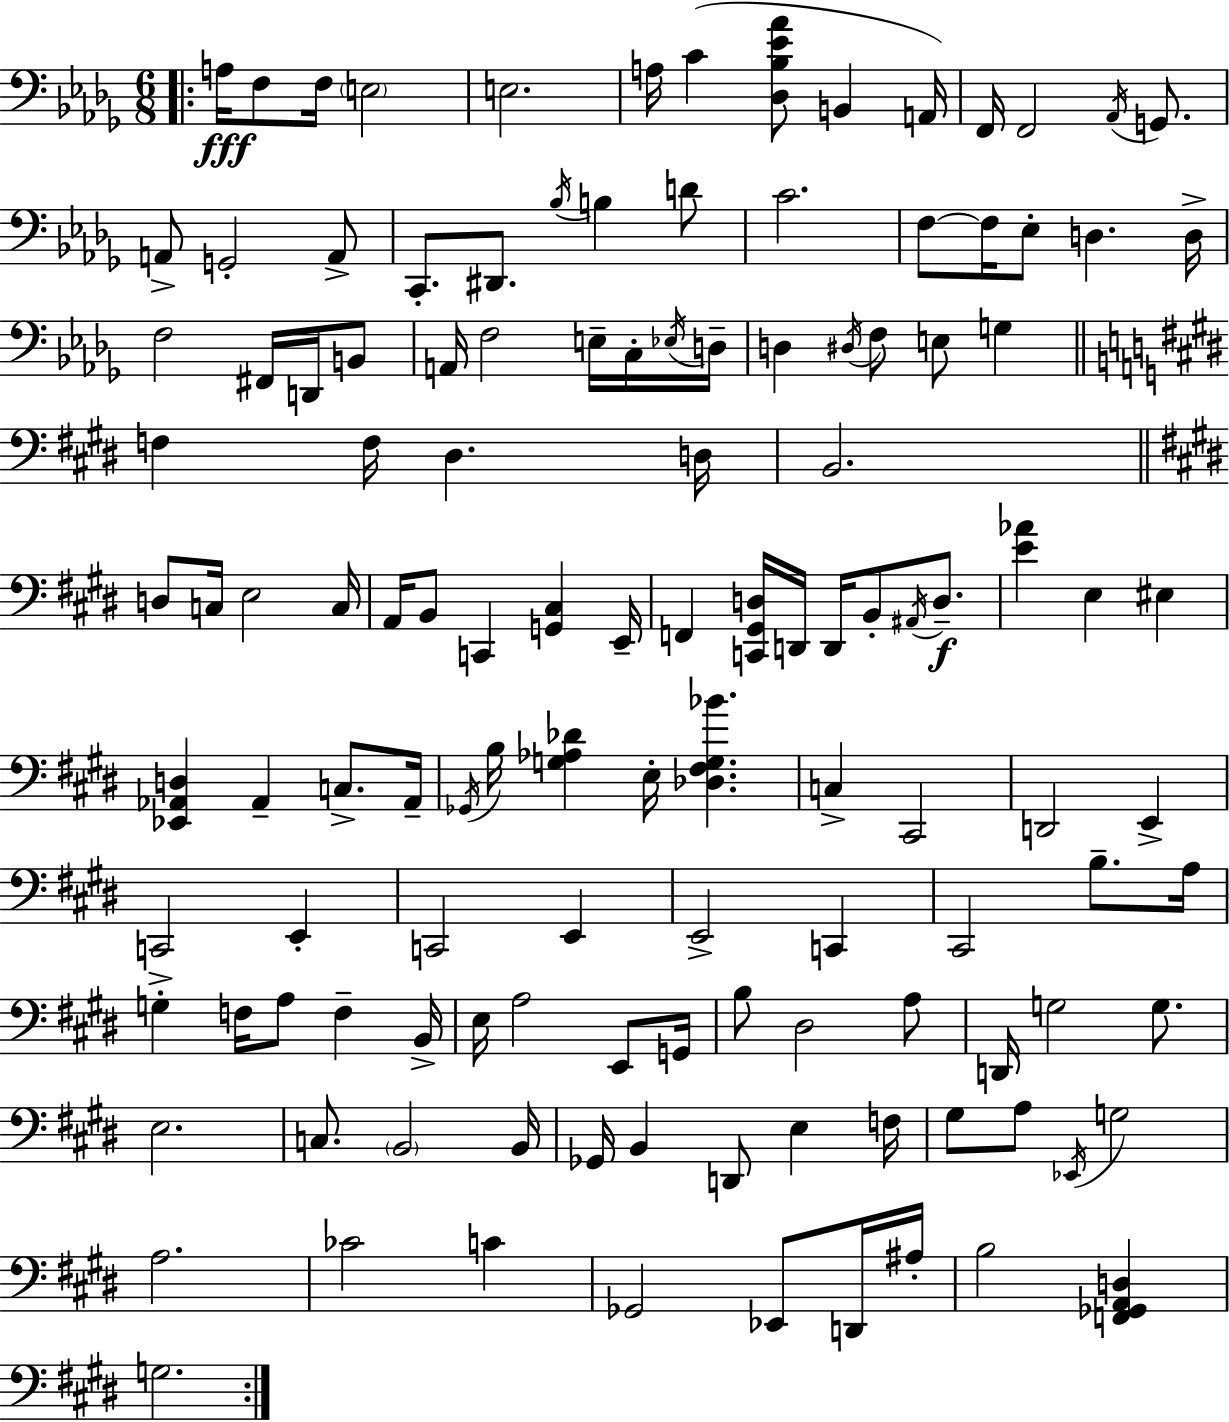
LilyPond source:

{
  \clef bass
  \numericTimeSignature
  \time 6/8
  \key bes \minor
  \repeat volta 2 { \bar ".|:" a16\fff f8 f16 \parenthesize e2 | e2. | a16 c'4( <des bes ees' aes'>8 b,4 a,16) | f,16 f,2 \acciaccatura { aes,16 } g,8. | \break a,8-> g,2-. a,8-> | c,8.-. dis,8. \acciaccatura { bes16 } b4 d'8 | c'2. | f8~ f16 ees8-. d4. d16-> | \break f2 fis,16 d,16 b,8 | a,16 f2 e16-- c16-. \acciaccatura { ees16 } d16-- | d4 \acciaccatura { dis16 } f8 e8 g4 | \bar "||" \break \key e \major f4 f16 dis4. d16 | b,2. | \bar "||" \break \key e \major d8 c16 e2 c16 | a,16 b,8 c,4 <g, cis>4 e,16-- | f,4 <c, gis, d>16 d,16 d,16 b,8-. \acciaccatura { ais,16 } d8.--\f | <e' aes'>4 e4 eis4 | \break <ees, aes, d>4 aes,4-- c8.-> aes,16-- | \acciaccatura { ges,16 } b16 <g aes des'>4 e16-. <des fis g bes'>4. | c4-> cis,2 | d,2 e,4-> | \break c,2-> e,4-. | c,2 e,4 | e,2-> c,4 | cis,2 b8.-- a16 | \break g4-. f16 a8 f4-- b,16-> | e16 a2 e,8 g,16 | b8 dis2 a8 | d,16 g2 g8. | \break e2. | c8. \parenthesize b,2 b,16 | ges,16 b,4 d,8 e4 f16 | gis8 a8 \acciaccatura { ees,16 } g2 | \break a2. | ces'2 c'4 | ges,2 ees,8 d,16 ais16-. | b2 <f, ges, a, d>4 | \break g2. | }
}